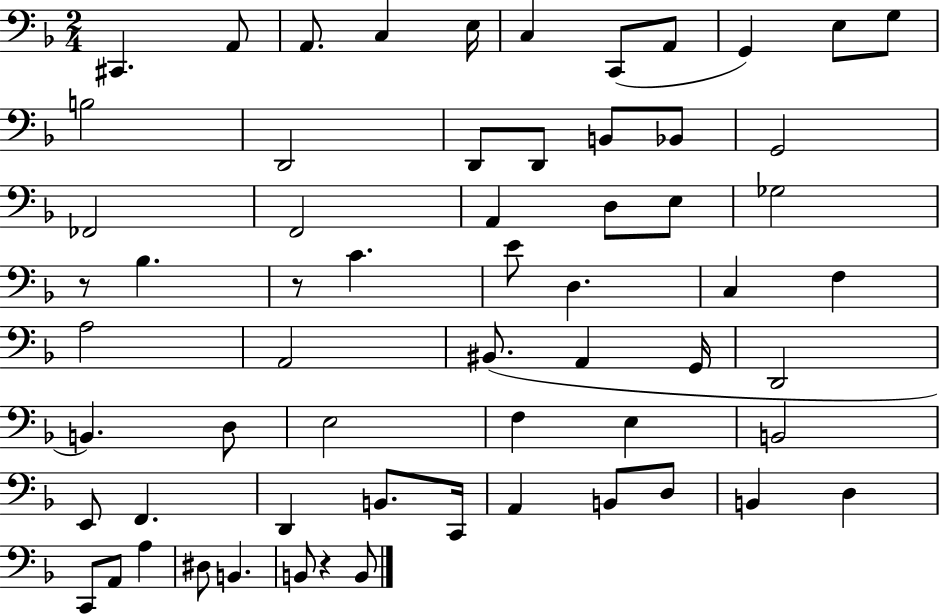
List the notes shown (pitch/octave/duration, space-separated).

C#2/q. A2/e A2/e. C3/q E3/s C3/q C2/e A2/e G2/q E3/e G3/e B3/h D2/h D2/e D2/e B2/e Bb2/e G2/h Fb2/h F2/h A2/q D3/e E3/e Gb3/h R/e Bb3/q. R/e C4/q. E4/e D3/q. C3/q F3/q A3/h A2/h B#2/e. A2/q G2/s D2/h B2/q. D3/e E3/h F3/q E3/q B2/h E2/e F2/q. D2/q B2/e. C2/s A2/q B2/e D3/e B2/q D3/q C2/e A2/e A3/q D#3/e B2/q. B2/e R/q B2/e